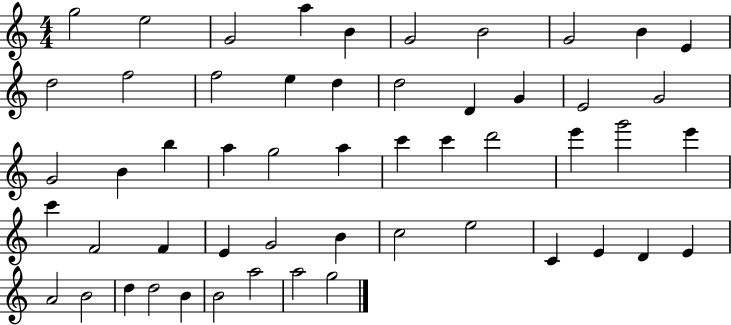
G5/h E5/h G4/h A5/q B4/q G4/h B4/h G4/h B4/q E4/q D5/h F5/h F5/h E5/q D5/q D5/h D4/q G4/q E4/h G4/h G4/h B4/q B5/q A5/q G5/h A5/q C6/q C6/q D6/h E6/q G6/h E6/q C6/q F4/h F4/q E4/q G4/h B4/q C5/h E5/h C4/q E4/q D4/q E4/q A4/h B4/h D5/q D5/h B4/q B4/h A5/h A5/h G5/h